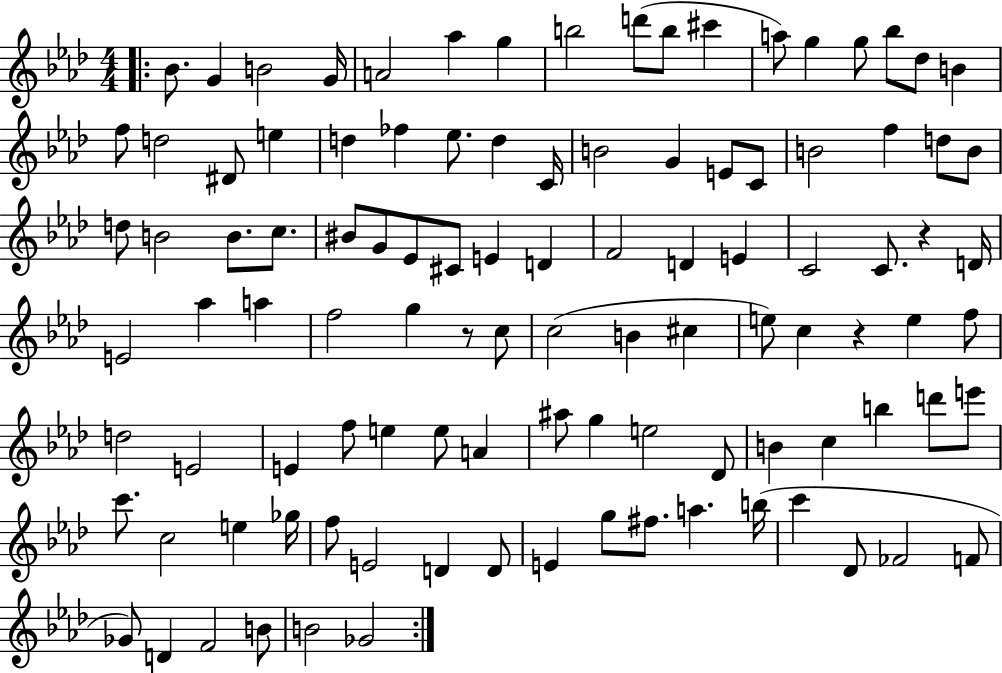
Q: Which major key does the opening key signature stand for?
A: Ab major